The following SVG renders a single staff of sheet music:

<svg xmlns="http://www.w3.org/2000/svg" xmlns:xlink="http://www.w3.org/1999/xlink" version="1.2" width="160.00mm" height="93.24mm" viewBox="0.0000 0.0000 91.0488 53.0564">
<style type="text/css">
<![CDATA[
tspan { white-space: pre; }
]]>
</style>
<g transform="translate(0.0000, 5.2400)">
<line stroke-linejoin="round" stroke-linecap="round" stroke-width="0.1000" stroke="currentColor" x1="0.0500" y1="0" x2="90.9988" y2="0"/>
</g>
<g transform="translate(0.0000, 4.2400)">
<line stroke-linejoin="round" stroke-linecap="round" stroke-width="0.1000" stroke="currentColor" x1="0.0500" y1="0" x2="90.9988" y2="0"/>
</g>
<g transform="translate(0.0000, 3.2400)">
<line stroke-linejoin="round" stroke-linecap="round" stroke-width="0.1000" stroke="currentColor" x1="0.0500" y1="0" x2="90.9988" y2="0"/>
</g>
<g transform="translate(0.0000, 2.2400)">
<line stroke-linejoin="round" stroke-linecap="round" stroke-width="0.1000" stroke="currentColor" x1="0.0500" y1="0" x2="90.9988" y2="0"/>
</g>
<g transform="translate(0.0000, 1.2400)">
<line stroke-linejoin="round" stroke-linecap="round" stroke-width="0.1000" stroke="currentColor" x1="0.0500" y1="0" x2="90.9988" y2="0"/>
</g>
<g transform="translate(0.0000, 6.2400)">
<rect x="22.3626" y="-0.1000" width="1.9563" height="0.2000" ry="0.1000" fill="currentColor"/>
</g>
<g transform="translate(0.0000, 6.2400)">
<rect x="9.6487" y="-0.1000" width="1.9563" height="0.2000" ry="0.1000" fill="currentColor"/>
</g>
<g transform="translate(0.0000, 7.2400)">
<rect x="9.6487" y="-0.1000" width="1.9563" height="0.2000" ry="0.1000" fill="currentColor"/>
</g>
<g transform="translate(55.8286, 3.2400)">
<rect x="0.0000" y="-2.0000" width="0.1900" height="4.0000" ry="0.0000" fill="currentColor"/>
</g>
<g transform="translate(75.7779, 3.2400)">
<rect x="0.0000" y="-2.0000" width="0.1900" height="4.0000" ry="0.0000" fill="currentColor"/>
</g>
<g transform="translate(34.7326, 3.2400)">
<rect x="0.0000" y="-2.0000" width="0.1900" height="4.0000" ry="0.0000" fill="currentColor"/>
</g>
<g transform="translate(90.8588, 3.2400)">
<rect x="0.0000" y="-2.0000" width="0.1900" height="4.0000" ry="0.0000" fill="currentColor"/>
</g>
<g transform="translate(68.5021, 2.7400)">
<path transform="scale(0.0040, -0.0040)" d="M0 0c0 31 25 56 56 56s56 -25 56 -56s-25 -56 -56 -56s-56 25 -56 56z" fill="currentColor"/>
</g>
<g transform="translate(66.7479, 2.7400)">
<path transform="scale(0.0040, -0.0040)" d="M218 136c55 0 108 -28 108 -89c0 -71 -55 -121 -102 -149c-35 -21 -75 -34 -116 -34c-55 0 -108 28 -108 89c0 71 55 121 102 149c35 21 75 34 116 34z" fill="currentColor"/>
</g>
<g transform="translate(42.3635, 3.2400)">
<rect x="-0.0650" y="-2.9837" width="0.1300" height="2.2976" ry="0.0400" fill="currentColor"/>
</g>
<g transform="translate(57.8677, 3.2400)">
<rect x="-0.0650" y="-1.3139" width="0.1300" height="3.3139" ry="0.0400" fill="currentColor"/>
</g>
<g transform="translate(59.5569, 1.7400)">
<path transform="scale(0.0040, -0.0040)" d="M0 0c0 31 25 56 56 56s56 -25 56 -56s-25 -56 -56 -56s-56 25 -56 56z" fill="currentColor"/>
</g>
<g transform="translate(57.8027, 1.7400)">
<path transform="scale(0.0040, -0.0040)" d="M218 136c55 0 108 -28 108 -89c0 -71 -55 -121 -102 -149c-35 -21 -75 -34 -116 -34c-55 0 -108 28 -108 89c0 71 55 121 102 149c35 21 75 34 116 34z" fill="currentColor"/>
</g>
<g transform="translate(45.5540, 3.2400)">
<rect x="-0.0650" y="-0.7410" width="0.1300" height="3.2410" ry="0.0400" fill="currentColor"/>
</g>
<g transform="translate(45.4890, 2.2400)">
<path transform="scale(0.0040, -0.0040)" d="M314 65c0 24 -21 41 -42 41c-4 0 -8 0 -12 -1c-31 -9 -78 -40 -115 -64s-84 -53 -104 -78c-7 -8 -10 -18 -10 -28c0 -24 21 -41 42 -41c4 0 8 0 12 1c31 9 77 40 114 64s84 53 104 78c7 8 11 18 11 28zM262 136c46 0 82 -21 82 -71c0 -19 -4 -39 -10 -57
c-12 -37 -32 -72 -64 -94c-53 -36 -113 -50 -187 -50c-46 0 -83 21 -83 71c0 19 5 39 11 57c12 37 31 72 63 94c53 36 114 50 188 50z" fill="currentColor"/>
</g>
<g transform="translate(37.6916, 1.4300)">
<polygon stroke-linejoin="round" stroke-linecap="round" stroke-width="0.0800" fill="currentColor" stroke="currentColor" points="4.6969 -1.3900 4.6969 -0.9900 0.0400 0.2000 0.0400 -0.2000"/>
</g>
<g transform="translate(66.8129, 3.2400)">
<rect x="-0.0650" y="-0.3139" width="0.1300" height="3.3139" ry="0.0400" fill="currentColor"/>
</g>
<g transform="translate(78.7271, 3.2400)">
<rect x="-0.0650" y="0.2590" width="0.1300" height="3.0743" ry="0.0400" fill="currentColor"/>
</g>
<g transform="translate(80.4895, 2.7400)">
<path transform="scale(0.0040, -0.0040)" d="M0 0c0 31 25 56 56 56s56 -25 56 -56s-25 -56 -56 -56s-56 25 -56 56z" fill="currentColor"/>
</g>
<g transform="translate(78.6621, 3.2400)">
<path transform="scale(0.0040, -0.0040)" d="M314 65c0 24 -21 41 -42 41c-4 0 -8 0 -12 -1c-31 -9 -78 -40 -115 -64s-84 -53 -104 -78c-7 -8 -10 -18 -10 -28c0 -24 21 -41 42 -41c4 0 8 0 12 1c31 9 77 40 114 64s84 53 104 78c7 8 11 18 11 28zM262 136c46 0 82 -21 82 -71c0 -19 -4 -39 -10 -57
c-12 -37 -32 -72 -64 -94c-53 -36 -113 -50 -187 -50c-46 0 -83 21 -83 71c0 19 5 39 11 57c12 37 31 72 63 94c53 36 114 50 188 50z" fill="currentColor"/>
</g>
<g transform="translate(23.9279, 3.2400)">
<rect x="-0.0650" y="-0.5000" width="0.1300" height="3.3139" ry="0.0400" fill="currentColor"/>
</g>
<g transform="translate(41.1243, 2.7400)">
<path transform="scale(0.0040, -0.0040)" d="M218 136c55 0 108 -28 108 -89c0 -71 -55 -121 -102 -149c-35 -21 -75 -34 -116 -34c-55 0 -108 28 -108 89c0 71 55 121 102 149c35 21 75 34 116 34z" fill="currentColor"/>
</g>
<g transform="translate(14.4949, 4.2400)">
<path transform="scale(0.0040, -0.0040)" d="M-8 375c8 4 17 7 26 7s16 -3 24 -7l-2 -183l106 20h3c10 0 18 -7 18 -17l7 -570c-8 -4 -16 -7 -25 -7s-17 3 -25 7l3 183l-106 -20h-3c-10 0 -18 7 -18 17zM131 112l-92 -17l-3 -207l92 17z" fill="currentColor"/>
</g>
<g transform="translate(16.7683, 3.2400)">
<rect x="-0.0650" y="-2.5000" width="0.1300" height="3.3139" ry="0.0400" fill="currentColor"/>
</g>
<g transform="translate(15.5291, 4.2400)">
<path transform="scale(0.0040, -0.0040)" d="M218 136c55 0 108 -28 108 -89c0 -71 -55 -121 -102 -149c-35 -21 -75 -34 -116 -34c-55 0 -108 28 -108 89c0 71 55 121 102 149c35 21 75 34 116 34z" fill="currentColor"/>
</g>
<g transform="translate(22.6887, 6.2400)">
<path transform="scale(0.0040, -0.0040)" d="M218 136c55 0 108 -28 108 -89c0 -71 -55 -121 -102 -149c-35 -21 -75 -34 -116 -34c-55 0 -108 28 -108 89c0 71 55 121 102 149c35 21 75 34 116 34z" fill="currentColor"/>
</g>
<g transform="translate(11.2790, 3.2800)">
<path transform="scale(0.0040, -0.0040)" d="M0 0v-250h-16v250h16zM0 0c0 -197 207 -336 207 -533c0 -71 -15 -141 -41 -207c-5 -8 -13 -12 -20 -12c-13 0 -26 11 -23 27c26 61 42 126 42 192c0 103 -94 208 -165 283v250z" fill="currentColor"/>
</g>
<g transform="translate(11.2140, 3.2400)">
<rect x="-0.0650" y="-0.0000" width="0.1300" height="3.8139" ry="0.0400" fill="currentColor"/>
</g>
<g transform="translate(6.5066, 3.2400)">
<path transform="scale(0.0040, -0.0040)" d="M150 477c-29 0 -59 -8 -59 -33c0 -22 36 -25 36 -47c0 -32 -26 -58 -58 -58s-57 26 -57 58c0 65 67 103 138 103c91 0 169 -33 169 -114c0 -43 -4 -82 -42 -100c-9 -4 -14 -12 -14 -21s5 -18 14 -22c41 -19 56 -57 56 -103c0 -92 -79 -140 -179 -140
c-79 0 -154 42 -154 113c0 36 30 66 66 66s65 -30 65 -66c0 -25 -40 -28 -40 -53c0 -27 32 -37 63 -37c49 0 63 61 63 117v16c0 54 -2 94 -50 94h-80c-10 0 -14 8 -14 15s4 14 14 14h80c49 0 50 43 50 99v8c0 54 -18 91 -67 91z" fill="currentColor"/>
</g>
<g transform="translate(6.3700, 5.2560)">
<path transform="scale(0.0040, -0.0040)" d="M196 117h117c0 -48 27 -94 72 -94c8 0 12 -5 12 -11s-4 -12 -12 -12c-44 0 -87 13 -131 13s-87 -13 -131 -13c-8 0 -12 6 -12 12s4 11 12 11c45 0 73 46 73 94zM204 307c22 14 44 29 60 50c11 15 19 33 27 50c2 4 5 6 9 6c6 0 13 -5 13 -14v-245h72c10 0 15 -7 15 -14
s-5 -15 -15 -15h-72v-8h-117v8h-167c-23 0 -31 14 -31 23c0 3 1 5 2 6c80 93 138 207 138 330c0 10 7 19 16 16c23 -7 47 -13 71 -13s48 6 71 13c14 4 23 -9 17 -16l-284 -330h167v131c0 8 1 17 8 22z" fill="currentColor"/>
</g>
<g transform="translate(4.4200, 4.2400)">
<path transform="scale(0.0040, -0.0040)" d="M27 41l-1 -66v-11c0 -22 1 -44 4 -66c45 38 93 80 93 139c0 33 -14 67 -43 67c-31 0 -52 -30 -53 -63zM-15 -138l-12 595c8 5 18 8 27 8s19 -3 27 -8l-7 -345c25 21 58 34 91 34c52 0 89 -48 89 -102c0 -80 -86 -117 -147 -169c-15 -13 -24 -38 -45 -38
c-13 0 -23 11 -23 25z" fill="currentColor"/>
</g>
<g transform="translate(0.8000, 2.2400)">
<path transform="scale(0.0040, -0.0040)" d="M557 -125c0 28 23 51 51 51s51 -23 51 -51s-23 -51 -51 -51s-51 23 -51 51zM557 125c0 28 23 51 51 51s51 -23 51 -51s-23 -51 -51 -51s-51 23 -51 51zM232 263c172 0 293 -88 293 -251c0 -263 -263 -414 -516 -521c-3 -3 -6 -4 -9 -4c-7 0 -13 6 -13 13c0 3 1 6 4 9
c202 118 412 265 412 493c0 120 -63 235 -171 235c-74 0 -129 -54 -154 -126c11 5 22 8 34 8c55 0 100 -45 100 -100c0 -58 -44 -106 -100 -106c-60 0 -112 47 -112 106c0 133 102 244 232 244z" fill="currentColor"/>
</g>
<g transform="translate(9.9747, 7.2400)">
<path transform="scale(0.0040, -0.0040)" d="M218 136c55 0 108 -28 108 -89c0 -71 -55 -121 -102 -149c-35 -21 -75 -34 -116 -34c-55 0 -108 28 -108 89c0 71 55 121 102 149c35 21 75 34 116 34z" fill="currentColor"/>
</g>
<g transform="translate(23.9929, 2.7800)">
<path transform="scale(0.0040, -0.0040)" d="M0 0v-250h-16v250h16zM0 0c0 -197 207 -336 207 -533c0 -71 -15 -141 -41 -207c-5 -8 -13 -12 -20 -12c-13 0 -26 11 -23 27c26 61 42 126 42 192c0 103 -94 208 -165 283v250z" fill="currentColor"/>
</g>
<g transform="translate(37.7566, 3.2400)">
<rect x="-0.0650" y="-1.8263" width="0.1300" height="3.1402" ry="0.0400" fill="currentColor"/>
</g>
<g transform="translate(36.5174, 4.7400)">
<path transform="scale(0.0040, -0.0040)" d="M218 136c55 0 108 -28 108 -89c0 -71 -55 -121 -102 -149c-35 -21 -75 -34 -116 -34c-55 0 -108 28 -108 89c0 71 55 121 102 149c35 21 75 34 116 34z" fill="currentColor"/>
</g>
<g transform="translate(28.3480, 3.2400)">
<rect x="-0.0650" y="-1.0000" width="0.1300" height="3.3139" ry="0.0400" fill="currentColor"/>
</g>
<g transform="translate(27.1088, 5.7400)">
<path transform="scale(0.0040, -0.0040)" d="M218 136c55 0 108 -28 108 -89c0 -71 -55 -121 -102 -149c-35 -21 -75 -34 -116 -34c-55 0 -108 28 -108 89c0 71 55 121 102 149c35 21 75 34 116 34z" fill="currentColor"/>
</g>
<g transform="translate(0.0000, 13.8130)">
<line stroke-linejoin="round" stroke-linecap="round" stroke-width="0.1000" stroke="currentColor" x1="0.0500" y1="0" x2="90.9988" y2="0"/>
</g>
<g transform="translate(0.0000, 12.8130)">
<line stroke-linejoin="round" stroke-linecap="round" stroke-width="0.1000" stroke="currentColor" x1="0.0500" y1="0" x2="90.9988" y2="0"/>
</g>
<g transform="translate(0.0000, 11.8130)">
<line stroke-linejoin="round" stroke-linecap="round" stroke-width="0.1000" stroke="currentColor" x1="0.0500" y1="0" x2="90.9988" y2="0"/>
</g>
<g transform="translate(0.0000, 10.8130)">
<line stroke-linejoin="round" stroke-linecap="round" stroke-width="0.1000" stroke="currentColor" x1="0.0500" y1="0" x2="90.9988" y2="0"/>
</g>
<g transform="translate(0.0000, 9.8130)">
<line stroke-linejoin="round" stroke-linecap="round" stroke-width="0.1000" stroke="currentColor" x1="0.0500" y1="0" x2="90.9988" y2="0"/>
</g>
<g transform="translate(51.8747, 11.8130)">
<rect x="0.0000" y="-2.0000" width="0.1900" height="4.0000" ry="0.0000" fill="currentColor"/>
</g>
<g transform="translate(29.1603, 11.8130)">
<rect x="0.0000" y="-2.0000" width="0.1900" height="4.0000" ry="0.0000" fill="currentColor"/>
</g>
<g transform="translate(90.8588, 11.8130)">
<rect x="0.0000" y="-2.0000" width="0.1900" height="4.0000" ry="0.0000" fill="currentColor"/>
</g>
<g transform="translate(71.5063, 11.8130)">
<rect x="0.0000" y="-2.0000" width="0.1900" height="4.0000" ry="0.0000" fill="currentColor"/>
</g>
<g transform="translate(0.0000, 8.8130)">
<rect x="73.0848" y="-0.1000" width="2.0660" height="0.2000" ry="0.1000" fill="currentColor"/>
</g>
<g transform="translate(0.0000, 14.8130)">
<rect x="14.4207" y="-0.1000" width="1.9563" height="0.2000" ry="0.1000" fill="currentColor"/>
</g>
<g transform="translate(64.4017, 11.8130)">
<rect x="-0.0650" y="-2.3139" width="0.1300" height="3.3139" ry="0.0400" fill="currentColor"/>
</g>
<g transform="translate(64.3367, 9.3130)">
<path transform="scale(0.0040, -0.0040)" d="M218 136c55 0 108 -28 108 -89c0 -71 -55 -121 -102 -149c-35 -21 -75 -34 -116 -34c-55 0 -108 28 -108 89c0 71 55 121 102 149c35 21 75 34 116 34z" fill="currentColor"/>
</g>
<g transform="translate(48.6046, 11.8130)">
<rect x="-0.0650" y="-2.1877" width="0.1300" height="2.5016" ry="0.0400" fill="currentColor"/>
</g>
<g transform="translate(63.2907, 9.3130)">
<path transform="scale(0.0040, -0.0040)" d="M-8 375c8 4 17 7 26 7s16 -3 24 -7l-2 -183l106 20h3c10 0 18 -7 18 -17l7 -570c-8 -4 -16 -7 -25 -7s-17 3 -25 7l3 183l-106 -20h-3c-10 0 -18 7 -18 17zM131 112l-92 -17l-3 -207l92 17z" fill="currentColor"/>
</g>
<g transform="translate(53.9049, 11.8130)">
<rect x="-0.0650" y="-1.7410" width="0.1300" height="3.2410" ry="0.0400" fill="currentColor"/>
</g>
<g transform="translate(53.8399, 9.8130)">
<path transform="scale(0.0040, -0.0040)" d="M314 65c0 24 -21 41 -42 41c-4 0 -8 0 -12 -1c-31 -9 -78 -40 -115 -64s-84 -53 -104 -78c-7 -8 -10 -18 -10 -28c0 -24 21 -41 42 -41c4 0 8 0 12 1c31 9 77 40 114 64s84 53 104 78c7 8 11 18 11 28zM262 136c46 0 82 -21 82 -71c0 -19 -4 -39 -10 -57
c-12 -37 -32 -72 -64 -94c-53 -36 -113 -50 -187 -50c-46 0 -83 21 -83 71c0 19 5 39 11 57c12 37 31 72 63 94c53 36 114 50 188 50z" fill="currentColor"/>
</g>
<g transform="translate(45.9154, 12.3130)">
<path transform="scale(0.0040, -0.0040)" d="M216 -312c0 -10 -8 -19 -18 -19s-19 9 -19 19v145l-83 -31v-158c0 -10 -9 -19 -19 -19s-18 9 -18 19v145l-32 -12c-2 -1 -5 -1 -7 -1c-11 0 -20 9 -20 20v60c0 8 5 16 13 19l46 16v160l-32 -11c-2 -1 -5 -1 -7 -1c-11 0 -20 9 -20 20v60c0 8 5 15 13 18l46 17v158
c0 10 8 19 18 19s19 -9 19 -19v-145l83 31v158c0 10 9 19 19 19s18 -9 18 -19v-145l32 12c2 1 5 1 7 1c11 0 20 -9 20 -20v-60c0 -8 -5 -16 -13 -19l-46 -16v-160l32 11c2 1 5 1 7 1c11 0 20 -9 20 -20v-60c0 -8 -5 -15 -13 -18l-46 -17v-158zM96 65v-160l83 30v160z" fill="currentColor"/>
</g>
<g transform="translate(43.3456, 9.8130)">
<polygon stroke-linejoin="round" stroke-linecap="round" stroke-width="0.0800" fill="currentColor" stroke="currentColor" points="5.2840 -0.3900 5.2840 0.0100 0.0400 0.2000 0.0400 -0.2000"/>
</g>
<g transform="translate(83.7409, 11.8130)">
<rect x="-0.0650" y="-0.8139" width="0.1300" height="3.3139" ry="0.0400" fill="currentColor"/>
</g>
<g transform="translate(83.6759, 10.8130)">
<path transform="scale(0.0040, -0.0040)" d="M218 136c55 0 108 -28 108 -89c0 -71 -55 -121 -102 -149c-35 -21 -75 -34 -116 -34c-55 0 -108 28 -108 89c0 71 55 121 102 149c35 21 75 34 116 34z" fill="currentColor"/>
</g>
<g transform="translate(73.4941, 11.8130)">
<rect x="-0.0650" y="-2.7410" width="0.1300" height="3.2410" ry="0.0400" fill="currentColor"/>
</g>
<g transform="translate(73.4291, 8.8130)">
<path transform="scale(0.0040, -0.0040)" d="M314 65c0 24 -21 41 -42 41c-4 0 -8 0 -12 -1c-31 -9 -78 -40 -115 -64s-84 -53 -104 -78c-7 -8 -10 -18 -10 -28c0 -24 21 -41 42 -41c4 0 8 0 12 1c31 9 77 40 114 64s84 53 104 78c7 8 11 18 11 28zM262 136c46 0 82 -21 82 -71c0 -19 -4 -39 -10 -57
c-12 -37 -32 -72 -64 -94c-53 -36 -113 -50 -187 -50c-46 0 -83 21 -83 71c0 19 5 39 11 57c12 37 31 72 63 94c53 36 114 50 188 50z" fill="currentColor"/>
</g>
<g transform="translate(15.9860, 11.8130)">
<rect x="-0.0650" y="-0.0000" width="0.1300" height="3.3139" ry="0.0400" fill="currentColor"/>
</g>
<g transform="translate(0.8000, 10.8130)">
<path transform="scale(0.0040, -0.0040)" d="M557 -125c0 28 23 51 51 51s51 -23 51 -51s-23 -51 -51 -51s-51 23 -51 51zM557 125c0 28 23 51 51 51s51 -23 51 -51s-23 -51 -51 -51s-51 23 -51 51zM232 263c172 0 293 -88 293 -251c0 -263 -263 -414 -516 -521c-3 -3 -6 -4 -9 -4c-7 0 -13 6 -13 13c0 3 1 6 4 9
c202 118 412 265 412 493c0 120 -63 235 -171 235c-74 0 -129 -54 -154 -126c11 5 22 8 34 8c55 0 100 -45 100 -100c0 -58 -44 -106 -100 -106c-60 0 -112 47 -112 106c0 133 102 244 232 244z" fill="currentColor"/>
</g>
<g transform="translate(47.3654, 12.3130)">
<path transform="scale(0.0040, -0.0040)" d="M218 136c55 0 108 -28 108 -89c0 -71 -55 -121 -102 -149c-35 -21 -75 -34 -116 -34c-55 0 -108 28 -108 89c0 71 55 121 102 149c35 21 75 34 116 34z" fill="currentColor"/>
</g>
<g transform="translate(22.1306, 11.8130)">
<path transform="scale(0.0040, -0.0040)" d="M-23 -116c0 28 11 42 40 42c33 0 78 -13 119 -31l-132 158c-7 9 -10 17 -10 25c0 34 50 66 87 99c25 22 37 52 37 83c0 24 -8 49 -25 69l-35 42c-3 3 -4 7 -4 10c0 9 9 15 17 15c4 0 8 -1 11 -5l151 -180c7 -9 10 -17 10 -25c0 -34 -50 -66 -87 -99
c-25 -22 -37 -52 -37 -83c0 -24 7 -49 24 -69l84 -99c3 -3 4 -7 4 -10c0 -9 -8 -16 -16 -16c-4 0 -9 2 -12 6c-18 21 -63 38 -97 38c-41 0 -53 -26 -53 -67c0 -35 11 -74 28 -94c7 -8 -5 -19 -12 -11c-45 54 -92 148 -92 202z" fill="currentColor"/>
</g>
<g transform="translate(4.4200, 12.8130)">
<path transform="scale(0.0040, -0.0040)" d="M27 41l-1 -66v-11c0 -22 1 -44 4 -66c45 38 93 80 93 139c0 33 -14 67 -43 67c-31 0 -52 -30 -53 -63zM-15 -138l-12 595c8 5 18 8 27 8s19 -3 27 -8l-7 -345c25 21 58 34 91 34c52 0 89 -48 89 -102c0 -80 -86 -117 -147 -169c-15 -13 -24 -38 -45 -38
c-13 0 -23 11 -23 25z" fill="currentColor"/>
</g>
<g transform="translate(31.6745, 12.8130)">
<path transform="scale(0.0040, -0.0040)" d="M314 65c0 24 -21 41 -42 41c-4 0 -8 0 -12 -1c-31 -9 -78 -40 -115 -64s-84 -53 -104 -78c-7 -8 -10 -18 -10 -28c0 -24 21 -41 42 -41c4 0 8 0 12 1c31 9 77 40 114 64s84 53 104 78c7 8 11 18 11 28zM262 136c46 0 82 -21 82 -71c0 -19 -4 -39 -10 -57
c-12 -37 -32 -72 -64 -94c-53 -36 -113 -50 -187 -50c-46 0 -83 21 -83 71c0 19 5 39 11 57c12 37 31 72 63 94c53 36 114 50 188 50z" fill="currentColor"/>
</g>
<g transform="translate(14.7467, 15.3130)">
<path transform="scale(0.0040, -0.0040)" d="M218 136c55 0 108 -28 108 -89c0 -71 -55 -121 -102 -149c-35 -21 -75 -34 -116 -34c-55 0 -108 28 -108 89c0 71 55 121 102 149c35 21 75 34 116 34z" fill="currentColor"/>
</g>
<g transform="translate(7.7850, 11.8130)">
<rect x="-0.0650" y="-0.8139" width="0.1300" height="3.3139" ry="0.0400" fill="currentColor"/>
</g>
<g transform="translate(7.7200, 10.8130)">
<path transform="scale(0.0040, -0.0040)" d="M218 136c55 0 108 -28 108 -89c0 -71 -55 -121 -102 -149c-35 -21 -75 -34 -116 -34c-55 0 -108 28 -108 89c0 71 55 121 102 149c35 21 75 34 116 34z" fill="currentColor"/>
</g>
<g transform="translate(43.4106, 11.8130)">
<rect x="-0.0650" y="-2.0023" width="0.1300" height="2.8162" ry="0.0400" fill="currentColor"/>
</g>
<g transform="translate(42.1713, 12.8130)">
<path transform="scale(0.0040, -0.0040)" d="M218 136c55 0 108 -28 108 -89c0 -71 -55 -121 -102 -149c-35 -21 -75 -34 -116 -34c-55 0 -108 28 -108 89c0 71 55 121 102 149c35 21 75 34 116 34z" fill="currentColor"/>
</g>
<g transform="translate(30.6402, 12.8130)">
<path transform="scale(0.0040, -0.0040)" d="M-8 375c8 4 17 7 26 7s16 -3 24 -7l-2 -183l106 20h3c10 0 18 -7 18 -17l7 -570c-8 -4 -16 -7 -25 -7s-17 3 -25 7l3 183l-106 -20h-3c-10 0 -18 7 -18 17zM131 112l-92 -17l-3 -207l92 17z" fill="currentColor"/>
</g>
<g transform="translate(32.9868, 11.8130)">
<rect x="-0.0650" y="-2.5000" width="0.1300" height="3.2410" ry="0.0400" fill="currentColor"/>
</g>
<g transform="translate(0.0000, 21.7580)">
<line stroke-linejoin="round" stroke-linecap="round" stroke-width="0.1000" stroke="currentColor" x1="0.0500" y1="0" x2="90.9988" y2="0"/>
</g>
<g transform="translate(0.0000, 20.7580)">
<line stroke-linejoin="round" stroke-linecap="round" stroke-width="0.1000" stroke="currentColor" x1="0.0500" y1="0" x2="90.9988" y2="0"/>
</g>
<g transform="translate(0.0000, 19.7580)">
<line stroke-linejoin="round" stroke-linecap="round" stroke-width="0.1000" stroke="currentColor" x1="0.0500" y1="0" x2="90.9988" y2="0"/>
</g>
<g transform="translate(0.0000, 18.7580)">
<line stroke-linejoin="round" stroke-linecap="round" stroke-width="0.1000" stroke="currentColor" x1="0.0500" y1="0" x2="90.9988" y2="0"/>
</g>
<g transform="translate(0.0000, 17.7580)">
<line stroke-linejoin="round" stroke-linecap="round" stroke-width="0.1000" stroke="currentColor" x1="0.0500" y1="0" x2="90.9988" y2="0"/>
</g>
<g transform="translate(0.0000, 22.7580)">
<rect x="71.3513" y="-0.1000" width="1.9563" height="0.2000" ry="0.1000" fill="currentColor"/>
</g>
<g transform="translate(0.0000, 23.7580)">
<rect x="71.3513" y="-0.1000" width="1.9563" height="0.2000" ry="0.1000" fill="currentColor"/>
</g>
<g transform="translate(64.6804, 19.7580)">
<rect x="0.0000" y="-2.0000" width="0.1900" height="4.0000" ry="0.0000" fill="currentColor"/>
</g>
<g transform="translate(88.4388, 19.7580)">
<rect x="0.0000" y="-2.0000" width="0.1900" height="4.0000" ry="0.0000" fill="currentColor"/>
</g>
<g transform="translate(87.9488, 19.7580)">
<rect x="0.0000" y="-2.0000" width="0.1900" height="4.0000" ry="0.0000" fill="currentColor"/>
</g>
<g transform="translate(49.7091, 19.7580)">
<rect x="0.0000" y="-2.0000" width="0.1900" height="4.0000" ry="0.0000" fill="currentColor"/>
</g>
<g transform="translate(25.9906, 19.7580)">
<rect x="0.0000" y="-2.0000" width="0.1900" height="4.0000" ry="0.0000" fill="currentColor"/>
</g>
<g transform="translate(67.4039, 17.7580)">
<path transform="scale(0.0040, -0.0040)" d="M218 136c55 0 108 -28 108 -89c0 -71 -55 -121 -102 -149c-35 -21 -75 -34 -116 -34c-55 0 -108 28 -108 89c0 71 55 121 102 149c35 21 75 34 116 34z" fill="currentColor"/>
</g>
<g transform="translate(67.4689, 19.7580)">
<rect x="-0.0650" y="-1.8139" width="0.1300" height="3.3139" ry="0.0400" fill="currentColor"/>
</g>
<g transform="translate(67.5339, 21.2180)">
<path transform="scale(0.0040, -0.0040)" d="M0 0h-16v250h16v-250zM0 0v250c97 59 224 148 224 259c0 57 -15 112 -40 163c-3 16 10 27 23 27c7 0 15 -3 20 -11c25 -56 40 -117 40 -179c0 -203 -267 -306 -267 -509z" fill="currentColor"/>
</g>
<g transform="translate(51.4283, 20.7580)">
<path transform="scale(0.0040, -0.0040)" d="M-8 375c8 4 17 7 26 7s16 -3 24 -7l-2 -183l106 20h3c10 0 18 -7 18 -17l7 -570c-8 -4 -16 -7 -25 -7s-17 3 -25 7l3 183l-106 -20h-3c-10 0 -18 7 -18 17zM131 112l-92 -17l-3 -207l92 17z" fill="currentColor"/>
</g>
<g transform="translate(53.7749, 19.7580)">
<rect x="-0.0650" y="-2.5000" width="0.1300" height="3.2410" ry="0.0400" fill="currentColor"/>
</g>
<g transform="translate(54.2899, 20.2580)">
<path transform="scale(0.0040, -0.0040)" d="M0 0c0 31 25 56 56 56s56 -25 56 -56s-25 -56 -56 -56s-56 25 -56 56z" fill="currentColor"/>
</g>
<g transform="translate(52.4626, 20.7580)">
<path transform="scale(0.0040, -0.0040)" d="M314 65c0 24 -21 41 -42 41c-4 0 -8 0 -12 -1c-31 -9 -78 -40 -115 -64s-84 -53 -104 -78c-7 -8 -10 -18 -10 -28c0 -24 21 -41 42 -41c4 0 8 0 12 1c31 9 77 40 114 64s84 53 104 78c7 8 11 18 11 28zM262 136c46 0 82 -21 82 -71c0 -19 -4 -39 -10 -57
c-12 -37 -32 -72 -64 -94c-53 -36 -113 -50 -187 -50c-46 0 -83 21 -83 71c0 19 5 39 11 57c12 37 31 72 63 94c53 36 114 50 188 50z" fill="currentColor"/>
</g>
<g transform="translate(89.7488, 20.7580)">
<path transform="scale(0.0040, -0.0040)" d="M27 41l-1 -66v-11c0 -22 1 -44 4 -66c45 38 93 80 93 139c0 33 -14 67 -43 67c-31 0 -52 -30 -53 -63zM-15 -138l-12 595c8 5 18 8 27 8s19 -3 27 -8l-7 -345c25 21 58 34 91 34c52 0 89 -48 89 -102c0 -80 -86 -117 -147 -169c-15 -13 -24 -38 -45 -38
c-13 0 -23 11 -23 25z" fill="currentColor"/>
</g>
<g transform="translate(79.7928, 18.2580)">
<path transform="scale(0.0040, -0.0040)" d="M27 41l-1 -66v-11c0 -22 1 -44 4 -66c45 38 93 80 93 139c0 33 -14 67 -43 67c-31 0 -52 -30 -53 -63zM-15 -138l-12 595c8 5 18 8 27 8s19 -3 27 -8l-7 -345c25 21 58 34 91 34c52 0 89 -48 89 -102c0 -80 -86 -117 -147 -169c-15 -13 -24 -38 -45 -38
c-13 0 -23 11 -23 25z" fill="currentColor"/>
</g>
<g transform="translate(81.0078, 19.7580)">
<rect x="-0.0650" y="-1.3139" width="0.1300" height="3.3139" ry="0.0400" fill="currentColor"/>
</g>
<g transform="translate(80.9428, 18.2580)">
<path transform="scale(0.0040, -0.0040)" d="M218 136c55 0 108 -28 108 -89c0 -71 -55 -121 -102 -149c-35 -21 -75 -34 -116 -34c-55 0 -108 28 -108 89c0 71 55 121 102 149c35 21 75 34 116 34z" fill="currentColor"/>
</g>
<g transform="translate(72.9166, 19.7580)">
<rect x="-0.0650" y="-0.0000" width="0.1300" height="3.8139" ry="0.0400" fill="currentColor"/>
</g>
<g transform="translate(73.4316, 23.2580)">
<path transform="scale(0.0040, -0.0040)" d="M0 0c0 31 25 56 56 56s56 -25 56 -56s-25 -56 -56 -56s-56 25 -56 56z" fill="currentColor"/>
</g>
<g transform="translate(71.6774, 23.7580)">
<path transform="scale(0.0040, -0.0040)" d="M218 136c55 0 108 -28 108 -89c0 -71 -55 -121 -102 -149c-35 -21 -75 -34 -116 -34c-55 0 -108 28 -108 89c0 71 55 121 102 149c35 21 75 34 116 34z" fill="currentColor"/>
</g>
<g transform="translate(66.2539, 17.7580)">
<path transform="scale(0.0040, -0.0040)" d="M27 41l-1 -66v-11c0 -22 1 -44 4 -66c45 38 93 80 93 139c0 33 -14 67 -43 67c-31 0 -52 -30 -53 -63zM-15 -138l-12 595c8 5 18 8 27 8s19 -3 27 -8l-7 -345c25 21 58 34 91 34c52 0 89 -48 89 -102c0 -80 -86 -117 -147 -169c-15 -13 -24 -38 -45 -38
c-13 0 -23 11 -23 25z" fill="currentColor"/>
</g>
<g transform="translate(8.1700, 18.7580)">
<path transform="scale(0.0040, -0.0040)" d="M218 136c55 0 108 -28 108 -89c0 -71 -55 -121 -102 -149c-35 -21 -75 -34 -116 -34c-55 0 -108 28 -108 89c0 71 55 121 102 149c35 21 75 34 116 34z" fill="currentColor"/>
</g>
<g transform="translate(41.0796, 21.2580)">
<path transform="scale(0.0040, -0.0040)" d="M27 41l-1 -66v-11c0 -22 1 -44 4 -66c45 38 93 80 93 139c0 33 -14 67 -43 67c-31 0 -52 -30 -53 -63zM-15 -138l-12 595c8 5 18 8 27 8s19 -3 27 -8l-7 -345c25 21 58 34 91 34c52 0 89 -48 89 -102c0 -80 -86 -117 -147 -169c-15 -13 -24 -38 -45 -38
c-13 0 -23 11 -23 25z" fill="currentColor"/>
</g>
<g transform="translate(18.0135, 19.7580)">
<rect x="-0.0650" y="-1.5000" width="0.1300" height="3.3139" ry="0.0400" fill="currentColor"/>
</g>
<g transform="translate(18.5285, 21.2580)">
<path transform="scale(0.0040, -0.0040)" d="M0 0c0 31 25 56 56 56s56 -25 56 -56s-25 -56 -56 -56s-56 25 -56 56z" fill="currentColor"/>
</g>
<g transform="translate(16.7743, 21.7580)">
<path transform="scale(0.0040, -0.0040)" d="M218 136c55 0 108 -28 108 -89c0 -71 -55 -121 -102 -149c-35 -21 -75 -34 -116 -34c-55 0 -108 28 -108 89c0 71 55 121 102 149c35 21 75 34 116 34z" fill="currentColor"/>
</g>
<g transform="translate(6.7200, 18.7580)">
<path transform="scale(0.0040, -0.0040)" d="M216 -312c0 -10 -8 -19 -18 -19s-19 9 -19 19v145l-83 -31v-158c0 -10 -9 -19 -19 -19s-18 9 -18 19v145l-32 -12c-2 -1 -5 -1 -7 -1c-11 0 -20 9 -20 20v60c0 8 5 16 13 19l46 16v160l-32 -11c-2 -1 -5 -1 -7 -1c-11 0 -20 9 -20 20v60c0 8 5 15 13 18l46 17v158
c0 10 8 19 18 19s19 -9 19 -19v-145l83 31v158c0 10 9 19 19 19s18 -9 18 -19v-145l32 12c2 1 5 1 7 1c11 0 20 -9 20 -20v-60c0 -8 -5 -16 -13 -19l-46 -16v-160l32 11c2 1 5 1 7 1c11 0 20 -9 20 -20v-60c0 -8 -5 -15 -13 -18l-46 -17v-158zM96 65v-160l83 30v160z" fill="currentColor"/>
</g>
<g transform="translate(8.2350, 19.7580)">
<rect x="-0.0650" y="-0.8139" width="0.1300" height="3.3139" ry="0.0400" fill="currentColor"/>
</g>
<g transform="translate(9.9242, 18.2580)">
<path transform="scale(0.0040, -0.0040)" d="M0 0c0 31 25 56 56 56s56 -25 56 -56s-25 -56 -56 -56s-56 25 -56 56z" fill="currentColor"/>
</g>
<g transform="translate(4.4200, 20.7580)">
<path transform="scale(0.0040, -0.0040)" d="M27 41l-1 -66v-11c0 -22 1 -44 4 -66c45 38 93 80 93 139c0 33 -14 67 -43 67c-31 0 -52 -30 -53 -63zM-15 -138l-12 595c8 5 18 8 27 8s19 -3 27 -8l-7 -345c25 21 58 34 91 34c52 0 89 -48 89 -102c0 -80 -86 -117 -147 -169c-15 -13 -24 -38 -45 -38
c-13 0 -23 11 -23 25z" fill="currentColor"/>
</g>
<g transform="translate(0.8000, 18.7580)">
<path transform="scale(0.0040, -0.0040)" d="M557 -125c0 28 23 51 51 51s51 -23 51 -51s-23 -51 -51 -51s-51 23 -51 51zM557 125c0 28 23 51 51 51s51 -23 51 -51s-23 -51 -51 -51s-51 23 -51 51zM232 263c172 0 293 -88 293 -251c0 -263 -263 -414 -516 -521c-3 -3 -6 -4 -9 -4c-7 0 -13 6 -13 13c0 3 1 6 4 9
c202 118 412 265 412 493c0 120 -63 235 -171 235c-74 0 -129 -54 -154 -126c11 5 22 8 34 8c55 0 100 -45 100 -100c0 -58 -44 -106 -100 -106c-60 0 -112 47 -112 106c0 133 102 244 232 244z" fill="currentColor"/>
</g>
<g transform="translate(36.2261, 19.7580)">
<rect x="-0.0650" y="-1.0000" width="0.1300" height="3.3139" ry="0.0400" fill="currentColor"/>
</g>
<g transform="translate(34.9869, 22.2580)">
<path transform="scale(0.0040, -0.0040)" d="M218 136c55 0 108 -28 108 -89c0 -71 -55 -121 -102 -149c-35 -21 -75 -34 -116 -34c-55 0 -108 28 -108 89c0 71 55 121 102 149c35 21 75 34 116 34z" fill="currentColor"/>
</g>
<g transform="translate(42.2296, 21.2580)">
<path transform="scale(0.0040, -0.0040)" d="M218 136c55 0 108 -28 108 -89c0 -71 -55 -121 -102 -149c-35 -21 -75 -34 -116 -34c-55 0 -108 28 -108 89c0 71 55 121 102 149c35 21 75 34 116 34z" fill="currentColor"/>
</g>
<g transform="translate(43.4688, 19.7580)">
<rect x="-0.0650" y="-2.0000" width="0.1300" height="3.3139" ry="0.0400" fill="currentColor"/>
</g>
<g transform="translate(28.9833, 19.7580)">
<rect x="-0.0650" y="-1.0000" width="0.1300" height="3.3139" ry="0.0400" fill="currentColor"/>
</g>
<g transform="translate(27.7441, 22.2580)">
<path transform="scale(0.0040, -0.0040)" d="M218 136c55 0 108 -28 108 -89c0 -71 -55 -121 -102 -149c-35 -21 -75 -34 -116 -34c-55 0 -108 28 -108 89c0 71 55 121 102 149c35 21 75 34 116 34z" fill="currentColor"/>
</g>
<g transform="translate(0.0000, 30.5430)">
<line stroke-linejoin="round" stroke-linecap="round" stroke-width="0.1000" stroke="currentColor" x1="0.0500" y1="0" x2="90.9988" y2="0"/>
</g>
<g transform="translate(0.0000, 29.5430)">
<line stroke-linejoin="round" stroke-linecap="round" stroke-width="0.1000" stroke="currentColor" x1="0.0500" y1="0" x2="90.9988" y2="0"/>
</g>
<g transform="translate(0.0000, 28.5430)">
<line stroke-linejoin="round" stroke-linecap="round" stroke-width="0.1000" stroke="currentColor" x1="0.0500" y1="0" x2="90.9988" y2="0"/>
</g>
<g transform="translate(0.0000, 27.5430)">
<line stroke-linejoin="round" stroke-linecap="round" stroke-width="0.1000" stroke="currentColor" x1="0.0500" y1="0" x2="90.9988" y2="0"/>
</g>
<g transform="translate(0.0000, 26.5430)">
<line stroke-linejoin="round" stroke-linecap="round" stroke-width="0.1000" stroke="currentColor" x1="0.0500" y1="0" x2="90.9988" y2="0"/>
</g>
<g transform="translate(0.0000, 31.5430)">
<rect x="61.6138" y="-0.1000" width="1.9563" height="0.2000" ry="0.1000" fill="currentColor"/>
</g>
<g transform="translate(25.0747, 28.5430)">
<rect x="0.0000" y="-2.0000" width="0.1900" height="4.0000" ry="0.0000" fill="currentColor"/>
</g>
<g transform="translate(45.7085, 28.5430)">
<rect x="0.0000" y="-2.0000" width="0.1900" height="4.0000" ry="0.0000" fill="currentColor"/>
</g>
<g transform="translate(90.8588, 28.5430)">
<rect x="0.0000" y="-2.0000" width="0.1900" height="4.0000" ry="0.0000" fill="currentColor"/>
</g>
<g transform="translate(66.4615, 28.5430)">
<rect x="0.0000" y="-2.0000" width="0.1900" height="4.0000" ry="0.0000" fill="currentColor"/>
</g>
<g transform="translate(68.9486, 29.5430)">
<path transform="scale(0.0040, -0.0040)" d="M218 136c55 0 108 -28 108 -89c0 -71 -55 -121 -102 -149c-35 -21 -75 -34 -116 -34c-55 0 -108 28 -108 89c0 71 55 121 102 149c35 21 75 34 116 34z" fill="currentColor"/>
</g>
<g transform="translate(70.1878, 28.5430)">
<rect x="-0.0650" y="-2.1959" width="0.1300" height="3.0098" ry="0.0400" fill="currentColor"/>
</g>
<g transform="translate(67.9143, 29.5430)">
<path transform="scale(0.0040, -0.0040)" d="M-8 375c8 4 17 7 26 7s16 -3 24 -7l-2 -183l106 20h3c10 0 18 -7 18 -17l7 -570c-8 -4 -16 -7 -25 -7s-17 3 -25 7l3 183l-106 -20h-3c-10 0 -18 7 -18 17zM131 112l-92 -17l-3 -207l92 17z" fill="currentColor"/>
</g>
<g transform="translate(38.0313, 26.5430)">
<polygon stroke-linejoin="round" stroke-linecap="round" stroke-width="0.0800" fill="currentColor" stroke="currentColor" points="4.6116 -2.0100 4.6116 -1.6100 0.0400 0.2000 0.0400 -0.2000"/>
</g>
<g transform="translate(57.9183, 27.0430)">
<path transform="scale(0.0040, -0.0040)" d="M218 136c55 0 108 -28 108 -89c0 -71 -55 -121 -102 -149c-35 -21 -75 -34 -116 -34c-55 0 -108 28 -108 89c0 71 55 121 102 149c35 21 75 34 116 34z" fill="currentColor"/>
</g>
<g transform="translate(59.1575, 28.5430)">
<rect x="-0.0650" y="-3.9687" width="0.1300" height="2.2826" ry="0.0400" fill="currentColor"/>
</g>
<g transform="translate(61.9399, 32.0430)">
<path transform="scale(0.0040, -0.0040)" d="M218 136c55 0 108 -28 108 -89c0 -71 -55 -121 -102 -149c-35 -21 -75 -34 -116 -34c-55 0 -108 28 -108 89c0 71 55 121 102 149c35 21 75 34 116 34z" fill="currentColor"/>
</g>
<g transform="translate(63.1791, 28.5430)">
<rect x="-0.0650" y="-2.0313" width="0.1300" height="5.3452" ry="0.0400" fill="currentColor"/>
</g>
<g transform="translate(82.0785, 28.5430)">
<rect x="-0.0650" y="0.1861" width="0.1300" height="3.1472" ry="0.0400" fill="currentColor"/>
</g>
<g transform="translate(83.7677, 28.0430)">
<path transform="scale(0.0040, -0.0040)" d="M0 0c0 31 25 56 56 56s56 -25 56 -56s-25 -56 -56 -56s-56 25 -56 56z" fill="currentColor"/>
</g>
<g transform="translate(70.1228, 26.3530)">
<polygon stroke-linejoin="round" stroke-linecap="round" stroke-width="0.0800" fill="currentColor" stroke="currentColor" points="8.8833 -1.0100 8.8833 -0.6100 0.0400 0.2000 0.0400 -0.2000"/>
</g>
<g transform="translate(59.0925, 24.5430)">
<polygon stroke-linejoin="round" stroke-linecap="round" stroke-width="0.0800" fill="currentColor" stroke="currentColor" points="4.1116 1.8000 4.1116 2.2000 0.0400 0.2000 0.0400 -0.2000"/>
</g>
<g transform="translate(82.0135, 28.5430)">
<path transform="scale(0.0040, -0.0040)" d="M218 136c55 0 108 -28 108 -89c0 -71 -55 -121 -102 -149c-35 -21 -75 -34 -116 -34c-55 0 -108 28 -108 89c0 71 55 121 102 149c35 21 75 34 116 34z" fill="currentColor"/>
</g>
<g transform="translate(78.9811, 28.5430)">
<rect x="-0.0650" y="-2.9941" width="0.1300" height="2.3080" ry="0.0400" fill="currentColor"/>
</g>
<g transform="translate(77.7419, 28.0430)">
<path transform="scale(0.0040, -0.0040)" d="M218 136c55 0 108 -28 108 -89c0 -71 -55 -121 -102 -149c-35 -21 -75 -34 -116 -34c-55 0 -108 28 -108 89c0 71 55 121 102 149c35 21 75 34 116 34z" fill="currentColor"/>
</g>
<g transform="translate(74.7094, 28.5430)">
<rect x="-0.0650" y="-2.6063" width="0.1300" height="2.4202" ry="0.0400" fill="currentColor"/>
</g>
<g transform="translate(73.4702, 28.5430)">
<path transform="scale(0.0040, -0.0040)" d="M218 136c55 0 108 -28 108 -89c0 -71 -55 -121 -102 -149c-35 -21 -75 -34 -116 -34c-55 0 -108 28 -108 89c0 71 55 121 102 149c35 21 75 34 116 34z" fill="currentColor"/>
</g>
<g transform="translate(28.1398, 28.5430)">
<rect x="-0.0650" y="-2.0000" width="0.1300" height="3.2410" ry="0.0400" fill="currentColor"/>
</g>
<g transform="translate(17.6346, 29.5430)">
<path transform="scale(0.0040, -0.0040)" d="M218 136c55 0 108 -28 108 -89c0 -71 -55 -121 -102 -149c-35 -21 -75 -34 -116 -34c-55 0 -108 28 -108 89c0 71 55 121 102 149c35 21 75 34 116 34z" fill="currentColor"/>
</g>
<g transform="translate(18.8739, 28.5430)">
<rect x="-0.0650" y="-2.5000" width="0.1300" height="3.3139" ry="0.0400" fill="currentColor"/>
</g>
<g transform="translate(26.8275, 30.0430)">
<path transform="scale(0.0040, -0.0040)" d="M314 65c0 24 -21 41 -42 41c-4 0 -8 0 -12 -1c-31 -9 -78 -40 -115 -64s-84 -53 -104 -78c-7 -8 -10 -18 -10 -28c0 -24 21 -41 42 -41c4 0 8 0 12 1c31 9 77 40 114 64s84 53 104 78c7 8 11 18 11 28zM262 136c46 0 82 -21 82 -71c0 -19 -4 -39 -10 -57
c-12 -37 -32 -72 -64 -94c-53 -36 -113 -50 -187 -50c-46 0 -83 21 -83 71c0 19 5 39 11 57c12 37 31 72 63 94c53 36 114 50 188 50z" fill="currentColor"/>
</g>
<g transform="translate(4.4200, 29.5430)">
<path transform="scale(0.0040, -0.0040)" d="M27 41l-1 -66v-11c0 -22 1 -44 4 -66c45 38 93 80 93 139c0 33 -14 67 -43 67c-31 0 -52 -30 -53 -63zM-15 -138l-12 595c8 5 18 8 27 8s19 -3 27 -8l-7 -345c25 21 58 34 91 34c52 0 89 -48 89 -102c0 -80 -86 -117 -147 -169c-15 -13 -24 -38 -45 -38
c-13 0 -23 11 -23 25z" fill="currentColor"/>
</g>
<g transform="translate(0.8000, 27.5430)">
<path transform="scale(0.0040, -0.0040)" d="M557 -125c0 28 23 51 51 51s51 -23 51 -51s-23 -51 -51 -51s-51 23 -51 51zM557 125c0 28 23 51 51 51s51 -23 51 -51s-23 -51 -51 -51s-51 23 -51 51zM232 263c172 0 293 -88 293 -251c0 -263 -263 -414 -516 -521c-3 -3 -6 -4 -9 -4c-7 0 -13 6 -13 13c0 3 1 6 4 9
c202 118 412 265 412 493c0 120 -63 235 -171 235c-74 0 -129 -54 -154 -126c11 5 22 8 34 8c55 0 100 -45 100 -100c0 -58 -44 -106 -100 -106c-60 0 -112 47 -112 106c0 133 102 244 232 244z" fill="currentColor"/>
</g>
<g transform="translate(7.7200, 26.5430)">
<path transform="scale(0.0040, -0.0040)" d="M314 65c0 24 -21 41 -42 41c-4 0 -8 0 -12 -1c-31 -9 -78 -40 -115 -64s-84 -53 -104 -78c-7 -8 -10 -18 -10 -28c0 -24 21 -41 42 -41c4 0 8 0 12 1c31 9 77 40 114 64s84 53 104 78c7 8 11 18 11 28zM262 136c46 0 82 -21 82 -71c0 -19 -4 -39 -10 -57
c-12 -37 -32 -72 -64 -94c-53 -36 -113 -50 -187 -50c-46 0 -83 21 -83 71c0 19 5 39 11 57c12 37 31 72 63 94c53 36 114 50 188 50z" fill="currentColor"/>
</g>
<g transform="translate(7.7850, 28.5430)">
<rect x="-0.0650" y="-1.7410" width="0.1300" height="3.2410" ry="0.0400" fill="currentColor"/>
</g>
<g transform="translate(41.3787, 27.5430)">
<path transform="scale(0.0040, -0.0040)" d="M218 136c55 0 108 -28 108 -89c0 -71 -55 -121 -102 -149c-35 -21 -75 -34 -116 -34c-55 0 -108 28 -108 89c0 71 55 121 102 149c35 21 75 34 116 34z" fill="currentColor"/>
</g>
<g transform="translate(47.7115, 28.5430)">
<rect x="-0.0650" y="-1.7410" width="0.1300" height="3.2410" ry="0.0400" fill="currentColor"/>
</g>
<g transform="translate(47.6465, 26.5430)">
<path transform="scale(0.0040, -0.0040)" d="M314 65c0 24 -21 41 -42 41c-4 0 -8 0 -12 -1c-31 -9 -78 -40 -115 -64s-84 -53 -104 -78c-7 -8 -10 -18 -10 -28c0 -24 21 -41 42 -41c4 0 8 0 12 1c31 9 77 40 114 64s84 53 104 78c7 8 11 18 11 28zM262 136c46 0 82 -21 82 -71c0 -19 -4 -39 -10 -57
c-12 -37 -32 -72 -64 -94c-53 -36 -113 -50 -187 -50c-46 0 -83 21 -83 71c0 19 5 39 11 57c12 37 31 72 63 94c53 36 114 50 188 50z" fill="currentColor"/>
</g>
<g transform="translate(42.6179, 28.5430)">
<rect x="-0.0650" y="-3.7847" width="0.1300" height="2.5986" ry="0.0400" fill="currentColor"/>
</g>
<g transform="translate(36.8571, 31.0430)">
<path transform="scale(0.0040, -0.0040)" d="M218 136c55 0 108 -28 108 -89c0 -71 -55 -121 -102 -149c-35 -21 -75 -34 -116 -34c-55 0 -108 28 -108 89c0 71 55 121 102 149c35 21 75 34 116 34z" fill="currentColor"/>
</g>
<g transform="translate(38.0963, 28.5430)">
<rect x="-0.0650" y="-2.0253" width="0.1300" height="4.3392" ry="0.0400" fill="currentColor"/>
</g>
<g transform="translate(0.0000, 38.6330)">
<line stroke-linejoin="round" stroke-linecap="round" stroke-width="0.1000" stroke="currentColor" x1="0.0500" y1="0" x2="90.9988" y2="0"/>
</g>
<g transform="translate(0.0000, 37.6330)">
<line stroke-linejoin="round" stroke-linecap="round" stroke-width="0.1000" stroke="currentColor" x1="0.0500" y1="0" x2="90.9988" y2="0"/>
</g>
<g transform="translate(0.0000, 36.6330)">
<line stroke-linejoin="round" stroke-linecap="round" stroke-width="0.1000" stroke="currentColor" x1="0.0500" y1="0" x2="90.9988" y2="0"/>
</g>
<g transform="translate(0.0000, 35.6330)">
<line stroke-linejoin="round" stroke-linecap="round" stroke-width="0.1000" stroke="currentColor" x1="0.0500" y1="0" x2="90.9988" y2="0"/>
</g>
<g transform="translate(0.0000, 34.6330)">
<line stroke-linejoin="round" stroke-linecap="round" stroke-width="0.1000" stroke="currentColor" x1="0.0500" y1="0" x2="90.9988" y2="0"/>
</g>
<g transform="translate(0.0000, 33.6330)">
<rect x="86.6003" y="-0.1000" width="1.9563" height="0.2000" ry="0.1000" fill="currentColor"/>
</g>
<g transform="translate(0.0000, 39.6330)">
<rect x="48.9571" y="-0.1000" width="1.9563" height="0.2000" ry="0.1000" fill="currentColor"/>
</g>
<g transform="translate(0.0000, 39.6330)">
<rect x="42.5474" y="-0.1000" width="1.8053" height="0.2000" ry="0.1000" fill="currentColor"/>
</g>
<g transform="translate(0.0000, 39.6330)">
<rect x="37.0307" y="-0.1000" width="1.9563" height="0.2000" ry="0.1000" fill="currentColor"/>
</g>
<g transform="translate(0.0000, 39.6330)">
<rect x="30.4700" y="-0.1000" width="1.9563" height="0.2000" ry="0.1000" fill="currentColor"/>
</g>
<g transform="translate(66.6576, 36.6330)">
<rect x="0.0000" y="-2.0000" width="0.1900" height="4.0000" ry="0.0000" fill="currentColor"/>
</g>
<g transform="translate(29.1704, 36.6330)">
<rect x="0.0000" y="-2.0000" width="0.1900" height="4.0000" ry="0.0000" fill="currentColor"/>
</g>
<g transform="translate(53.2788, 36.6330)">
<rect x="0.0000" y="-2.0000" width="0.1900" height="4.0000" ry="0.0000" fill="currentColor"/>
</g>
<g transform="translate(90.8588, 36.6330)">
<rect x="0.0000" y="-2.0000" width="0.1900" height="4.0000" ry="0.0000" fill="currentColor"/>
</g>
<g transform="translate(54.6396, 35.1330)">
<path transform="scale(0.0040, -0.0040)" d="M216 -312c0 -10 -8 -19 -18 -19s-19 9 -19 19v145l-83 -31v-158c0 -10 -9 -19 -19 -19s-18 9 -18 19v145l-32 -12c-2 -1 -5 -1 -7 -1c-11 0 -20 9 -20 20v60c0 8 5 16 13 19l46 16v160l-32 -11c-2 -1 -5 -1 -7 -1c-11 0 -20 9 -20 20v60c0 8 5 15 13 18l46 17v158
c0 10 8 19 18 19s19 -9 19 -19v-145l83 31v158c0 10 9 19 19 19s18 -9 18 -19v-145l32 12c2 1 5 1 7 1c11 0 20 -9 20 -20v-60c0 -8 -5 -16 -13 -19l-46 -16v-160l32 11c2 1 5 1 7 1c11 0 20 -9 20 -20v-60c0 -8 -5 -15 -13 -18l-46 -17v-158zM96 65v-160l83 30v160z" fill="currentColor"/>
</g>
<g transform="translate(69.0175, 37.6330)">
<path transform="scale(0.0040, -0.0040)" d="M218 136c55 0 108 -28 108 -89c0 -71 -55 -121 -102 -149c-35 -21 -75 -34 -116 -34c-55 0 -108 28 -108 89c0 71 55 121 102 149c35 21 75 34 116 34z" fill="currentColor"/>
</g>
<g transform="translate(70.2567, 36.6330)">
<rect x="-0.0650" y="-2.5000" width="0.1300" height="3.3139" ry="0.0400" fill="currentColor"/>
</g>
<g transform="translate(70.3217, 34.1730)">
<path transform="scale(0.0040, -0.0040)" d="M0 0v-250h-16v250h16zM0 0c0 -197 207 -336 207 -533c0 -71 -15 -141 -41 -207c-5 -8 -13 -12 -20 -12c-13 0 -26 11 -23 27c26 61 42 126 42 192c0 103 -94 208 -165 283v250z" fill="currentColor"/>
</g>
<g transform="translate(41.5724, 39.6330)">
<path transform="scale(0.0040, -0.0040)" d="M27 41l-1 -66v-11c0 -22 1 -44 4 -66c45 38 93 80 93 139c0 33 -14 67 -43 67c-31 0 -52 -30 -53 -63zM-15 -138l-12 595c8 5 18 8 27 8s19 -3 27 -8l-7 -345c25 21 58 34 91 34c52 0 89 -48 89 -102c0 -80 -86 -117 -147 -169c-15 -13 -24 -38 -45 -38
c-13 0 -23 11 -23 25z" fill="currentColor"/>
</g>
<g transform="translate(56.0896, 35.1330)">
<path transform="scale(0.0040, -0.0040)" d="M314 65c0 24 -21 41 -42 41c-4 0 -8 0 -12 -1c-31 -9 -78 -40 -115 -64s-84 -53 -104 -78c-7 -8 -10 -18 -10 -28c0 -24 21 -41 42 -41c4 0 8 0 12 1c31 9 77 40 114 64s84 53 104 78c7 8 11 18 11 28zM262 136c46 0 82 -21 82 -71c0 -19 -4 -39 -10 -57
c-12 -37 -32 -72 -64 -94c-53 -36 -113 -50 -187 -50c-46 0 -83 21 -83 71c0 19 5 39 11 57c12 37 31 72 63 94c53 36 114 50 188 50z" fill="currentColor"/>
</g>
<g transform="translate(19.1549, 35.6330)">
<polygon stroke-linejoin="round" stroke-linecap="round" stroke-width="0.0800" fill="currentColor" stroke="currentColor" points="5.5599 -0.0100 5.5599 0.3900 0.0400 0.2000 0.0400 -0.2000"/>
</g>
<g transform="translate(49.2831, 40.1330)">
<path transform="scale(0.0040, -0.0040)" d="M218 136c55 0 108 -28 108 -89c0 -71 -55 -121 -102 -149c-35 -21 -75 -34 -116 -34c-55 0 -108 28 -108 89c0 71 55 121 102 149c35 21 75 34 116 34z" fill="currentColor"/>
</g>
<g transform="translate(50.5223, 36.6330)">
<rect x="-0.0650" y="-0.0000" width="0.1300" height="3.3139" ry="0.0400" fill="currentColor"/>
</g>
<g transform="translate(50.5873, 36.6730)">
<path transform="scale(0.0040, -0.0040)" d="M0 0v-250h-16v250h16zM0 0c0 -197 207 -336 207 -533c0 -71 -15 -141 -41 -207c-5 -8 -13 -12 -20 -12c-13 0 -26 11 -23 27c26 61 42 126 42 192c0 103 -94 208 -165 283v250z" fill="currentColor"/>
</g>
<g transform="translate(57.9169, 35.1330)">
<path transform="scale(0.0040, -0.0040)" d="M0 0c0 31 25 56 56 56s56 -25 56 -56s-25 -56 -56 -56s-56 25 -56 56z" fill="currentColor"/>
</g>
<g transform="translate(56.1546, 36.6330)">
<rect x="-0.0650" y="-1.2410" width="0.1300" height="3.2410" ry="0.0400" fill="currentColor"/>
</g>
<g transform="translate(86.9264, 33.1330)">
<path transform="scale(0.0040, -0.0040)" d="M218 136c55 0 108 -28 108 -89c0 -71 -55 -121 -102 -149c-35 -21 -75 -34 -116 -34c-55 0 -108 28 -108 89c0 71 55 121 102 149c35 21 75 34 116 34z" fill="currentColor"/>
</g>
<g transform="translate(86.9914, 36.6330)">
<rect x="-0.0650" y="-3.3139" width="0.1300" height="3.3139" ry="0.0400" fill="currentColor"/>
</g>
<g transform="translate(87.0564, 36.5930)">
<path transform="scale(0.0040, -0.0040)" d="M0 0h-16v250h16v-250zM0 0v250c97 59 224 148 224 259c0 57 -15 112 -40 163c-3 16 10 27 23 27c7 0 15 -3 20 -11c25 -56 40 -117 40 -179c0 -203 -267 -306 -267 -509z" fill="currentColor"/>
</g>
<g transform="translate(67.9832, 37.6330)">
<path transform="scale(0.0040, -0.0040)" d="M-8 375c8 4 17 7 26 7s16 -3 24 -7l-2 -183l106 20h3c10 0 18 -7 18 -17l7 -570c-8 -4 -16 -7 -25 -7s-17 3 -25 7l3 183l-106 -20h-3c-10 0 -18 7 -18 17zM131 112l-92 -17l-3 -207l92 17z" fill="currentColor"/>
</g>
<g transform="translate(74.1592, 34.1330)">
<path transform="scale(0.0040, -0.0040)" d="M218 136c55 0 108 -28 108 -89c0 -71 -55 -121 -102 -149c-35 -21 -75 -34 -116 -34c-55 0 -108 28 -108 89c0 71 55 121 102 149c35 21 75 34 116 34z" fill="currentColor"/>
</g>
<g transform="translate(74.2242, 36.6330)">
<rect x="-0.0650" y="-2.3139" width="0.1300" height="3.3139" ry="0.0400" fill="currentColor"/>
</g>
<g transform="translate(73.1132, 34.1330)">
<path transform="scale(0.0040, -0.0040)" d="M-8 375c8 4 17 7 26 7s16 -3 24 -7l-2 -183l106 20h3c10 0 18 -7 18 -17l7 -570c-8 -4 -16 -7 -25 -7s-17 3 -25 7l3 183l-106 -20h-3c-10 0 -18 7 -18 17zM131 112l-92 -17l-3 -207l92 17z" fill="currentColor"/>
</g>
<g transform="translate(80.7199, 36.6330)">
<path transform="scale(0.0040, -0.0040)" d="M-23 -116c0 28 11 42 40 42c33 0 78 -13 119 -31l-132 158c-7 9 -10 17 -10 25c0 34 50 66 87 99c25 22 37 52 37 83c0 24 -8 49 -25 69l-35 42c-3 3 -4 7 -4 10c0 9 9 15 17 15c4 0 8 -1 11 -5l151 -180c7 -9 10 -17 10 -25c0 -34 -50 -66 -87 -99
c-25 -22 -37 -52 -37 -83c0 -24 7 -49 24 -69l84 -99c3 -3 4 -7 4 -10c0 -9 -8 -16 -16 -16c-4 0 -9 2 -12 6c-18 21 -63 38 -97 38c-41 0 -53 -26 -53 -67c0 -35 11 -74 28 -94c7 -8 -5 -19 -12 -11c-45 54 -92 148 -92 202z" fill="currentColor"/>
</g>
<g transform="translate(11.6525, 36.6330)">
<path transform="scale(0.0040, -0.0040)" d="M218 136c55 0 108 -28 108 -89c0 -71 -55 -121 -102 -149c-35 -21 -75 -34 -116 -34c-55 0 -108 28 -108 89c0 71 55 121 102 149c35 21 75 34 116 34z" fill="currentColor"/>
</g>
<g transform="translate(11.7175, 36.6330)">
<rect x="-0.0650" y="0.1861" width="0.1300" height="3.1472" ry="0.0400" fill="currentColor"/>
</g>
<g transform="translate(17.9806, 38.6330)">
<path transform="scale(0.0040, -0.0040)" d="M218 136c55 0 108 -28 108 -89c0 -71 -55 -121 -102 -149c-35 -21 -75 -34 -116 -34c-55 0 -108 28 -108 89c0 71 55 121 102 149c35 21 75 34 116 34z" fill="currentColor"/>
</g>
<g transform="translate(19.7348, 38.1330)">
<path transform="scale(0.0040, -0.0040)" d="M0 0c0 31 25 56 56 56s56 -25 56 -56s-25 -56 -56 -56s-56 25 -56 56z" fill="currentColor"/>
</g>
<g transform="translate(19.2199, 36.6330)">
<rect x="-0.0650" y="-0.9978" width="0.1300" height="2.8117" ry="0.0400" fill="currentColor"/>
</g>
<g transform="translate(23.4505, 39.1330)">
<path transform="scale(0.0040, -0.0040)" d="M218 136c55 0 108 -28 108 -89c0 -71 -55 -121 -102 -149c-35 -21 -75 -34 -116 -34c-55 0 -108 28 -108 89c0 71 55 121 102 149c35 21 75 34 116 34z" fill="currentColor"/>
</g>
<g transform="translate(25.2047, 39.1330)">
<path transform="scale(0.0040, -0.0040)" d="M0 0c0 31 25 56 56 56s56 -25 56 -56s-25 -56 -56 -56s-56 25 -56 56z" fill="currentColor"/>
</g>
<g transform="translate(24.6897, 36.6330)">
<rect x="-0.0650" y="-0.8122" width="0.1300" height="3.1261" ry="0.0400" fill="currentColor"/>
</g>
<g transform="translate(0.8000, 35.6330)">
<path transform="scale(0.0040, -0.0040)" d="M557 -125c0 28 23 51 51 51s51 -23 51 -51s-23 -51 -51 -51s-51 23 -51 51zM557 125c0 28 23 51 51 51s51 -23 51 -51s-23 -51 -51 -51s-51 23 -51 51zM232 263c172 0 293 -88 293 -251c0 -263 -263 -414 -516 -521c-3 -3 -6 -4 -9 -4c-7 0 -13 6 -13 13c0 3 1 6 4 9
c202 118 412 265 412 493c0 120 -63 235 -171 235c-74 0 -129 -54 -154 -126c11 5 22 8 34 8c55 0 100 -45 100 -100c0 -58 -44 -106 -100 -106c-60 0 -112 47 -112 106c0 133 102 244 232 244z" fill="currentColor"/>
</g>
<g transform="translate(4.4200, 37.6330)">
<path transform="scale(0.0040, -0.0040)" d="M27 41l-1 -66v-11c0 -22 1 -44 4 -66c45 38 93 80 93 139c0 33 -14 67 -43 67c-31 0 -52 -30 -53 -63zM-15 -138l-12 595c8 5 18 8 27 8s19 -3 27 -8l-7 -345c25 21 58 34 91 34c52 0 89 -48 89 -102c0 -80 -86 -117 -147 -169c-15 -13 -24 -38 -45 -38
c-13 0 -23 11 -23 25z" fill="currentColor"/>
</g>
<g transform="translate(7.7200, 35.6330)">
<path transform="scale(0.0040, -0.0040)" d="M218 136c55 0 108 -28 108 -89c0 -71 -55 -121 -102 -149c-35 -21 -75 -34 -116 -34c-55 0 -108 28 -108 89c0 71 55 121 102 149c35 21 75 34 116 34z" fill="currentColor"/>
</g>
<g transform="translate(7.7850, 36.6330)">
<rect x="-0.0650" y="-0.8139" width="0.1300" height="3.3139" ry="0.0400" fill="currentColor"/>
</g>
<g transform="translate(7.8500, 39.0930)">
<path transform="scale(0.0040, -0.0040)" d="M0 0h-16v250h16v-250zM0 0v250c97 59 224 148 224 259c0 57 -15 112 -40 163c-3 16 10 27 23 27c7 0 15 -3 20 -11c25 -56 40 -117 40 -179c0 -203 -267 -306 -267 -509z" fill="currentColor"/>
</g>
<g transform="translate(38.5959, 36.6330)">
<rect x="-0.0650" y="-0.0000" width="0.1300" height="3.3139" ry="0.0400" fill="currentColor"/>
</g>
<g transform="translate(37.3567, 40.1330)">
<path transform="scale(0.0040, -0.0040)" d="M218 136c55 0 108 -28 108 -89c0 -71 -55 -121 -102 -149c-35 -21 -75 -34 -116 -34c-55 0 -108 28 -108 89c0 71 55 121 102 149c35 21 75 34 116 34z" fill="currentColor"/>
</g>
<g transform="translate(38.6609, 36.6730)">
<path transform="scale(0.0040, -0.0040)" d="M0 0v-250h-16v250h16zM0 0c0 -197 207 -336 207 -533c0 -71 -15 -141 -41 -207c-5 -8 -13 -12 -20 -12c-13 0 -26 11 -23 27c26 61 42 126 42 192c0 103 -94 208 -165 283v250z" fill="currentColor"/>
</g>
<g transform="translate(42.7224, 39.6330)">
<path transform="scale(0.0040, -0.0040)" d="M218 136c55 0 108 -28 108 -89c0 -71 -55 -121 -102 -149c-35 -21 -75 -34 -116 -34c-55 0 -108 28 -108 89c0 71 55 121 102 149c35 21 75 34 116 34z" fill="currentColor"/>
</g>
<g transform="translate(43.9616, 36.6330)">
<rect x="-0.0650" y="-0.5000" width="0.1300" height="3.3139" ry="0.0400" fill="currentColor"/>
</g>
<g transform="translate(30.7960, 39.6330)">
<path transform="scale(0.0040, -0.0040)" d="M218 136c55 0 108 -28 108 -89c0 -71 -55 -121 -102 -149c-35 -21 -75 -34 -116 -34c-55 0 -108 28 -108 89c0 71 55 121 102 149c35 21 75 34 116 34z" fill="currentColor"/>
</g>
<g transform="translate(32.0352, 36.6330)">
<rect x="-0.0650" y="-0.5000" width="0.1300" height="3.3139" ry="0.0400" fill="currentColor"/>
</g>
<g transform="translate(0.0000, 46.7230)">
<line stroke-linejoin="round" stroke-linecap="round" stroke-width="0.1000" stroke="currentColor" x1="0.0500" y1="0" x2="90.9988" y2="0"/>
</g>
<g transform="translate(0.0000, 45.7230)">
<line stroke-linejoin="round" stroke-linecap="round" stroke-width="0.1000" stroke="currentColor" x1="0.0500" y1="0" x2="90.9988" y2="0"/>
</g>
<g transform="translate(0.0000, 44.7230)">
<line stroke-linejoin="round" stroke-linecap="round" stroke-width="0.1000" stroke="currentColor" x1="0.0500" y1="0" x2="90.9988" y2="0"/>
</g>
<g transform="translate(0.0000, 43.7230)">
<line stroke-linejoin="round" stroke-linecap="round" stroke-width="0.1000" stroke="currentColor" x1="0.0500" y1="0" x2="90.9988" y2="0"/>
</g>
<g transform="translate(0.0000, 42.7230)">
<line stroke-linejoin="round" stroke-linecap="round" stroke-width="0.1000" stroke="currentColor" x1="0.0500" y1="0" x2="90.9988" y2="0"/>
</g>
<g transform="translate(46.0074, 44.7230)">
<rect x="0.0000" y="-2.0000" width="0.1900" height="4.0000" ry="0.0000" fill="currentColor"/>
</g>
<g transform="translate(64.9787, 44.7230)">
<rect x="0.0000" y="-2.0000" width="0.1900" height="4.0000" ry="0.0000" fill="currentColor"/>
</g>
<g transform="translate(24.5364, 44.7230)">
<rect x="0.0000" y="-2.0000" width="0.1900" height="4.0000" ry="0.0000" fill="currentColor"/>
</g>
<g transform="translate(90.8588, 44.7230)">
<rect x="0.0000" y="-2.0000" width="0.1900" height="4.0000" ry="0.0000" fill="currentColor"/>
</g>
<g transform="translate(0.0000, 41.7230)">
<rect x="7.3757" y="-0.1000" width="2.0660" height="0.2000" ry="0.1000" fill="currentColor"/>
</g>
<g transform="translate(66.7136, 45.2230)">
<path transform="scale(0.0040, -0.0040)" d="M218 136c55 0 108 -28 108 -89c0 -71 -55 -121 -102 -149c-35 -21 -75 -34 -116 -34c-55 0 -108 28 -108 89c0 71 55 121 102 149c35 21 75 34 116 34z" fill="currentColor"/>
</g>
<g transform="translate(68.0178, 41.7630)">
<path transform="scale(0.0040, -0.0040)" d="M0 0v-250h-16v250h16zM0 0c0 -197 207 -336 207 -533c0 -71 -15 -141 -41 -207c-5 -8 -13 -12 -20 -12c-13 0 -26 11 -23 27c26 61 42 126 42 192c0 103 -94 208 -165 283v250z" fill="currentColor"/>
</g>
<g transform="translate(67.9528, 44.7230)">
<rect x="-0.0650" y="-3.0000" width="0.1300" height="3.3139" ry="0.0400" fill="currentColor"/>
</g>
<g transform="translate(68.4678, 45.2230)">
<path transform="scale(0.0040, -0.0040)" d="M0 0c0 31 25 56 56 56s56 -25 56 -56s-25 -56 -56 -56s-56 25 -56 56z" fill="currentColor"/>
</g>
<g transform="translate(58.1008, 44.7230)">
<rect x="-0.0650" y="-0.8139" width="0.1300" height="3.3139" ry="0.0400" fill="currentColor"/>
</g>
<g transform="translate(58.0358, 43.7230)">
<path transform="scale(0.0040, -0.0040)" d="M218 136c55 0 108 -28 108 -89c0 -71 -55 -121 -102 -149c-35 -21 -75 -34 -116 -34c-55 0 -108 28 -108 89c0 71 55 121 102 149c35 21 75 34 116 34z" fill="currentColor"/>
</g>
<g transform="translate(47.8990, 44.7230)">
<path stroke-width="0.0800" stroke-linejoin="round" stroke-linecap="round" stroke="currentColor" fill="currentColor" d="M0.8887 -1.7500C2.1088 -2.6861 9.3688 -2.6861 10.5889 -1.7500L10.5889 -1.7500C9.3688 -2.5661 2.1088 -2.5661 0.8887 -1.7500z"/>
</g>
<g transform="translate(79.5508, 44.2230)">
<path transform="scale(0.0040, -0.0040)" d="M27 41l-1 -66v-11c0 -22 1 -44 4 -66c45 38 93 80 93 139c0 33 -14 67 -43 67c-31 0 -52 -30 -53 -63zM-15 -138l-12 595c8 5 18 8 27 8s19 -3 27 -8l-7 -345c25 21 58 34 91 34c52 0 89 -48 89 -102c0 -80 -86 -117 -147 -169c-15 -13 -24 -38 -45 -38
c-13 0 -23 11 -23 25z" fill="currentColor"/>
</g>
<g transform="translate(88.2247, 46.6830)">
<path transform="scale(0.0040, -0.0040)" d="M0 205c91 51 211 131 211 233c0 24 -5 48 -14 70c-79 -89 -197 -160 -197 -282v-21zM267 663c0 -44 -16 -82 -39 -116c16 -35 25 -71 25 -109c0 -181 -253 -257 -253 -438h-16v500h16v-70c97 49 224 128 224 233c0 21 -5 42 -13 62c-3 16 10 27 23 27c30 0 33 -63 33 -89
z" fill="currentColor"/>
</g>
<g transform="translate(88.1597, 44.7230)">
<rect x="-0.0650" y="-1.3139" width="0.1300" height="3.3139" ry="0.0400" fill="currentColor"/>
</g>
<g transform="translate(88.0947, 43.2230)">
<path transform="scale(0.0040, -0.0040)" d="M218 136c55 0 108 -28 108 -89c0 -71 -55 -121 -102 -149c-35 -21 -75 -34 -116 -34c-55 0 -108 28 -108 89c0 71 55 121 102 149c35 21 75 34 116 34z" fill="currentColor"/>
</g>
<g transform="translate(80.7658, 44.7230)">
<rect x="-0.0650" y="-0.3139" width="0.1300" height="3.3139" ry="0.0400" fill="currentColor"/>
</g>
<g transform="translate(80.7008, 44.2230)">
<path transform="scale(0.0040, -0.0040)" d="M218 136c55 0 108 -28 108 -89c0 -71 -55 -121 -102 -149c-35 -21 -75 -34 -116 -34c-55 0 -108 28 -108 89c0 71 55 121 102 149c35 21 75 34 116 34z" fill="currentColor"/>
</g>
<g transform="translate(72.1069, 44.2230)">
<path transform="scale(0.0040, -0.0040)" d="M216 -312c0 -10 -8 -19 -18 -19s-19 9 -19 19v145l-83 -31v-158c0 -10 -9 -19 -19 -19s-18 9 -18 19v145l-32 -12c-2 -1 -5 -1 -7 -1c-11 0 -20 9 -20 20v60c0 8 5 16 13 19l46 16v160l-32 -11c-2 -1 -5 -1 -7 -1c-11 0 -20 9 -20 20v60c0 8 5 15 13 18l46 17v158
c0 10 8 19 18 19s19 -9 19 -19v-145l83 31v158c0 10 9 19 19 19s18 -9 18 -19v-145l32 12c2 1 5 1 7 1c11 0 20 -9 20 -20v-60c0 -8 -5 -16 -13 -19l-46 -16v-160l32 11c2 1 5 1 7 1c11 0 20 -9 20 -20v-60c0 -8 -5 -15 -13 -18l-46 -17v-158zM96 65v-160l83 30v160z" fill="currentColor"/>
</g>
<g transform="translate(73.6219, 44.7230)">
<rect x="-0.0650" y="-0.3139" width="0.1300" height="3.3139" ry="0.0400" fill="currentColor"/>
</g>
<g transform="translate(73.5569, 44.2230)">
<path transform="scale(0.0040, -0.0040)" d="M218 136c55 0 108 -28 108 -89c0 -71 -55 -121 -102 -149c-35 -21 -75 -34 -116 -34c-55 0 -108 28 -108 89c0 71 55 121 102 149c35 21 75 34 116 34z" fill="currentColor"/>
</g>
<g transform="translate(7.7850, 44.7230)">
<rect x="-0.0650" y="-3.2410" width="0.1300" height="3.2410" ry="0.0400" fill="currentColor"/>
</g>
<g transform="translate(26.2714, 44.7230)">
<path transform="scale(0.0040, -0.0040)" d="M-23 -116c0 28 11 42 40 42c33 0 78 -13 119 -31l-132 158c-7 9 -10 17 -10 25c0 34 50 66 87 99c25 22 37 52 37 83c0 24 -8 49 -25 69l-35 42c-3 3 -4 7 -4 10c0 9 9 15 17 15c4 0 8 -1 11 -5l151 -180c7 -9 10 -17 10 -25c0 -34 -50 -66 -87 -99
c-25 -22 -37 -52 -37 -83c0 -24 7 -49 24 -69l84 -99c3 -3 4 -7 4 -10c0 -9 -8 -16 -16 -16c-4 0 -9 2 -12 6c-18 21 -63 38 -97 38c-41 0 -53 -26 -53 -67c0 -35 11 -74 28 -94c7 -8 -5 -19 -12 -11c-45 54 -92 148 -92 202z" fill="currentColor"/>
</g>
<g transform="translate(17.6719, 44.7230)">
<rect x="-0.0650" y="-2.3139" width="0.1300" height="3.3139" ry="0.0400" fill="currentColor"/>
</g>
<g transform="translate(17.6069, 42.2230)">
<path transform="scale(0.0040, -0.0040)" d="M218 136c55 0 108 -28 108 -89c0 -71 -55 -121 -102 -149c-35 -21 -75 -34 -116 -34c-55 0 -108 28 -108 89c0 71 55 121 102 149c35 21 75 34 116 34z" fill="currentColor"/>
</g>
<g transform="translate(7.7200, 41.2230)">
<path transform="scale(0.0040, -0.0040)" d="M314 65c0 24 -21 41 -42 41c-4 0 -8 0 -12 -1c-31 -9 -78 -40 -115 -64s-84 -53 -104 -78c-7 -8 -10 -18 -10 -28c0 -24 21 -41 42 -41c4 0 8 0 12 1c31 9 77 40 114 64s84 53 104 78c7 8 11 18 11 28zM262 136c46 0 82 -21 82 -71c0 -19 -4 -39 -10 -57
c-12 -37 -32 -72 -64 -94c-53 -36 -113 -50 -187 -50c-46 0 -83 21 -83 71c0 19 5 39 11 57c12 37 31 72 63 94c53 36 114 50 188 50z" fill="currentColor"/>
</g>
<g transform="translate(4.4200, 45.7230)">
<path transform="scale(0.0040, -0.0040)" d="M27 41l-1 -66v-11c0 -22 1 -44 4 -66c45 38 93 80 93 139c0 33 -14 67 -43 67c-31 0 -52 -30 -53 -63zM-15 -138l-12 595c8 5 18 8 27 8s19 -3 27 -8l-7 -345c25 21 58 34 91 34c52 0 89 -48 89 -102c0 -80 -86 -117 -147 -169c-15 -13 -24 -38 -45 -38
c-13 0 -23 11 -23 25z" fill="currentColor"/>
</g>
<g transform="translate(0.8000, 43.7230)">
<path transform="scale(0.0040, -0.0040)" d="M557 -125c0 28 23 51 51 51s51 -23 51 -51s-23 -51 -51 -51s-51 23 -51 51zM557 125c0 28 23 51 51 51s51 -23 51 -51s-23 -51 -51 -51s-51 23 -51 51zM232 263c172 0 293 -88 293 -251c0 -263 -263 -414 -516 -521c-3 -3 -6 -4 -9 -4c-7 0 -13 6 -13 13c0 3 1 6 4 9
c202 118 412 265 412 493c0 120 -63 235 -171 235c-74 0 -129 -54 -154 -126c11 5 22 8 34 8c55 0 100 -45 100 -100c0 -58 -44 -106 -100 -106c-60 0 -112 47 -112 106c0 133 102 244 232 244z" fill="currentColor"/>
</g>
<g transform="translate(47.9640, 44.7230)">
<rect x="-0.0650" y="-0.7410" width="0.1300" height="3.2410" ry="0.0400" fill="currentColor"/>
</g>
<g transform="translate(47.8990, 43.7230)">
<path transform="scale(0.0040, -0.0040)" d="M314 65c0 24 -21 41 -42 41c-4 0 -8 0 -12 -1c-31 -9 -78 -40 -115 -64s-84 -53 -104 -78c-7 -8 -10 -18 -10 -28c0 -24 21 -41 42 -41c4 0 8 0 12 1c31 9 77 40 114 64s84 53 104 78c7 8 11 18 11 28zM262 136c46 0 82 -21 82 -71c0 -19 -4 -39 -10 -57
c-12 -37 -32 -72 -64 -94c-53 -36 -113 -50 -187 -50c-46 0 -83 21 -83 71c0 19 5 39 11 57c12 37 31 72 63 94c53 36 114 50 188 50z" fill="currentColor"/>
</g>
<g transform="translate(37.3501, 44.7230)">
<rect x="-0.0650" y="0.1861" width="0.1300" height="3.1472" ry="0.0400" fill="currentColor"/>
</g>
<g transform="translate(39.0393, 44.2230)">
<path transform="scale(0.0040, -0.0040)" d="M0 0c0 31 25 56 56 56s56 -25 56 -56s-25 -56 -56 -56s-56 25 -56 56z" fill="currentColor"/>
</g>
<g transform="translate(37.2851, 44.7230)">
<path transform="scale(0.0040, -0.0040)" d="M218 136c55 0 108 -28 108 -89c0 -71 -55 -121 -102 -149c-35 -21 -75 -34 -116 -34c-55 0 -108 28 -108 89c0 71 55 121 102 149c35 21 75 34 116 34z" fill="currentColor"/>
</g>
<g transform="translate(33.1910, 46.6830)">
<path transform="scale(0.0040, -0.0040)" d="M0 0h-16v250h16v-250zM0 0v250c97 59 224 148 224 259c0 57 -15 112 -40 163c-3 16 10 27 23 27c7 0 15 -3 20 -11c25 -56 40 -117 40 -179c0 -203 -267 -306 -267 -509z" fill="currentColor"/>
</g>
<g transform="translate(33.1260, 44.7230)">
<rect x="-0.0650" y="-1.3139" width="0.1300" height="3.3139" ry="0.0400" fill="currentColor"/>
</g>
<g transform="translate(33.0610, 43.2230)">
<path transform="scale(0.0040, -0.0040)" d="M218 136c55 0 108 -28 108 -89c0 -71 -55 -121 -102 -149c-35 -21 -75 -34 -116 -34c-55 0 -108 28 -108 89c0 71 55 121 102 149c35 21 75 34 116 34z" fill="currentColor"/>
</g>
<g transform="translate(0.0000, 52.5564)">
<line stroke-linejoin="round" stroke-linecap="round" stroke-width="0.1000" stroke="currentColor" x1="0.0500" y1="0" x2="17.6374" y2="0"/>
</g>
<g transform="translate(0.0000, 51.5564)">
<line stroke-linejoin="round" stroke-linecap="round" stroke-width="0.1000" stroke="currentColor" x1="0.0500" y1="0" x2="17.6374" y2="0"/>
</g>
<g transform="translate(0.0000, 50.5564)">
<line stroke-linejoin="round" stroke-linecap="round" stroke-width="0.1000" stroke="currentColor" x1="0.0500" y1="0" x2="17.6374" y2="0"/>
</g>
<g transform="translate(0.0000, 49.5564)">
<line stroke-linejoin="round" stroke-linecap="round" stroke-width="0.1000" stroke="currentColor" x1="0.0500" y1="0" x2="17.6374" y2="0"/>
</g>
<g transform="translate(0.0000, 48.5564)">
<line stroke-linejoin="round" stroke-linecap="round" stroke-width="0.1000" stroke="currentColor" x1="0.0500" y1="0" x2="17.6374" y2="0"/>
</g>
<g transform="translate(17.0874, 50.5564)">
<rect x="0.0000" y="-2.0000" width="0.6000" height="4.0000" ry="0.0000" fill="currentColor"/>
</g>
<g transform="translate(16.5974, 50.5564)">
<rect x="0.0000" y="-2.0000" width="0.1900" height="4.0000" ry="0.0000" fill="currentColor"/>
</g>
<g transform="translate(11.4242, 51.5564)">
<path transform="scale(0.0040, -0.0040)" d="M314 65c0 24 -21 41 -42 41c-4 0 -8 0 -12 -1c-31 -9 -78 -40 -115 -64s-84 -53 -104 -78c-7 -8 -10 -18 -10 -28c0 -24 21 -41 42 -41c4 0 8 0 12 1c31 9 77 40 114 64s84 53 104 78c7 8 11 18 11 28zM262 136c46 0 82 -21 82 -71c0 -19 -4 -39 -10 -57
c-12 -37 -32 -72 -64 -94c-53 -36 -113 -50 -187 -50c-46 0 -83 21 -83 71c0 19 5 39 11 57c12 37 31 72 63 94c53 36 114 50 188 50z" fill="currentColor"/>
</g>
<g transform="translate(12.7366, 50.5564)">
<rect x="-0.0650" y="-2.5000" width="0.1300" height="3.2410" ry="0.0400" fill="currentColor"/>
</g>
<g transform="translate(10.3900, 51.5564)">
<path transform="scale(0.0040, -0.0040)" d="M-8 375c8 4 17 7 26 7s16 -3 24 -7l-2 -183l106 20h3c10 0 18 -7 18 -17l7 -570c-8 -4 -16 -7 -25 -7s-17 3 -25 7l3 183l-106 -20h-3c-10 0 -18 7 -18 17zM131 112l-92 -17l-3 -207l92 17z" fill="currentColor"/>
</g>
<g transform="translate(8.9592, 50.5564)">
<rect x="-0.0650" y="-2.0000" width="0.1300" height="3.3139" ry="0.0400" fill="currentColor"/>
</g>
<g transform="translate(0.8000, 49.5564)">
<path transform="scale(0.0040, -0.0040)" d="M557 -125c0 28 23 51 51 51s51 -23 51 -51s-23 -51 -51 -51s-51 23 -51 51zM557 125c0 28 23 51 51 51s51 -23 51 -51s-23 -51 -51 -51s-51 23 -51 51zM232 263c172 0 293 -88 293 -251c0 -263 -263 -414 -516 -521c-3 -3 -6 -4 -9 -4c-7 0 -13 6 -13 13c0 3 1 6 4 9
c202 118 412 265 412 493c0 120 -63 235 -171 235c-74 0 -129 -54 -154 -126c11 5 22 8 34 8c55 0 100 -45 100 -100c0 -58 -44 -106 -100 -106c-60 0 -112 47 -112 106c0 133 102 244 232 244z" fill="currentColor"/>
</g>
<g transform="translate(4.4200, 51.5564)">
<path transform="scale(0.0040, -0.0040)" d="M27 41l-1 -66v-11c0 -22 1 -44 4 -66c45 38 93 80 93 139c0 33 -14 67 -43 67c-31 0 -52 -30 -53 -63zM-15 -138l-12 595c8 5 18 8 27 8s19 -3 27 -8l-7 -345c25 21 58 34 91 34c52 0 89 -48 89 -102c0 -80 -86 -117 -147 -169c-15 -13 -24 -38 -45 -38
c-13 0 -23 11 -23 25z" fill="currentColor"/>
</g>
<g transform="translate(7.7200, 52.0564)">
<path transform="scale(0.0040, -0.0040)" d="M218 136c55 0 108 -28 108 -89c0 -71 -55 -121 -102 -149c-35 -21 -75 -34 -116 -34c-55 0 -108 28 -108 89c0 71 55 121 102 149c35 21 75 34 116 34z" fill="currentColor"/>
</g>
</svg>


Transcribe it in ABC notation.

X:1
T:
M:3/4
L:1/8
K:F clef=bass
C,, =B,,2 E,, F,,2 | A,, E, F,4 | G,3 E,3 | D,6 |
F,2 D,,2 z2 | =B,,4 =B,, ^C, | A,4 =B,2 | C4 F,2 |
^F,3 G,,3 | F,,2 F,,2 _A,,2 | =B,,6 | _A, C,,3 _G,2 ||
K:Dm clef=bass
A,4 B,,2 | A,,4 F,, F, | A,4 G, D,, | =B,, D, E, D,3 |
F, D,2 G,,3/2 F,,3/2 | E,,2 D,, _E,,2 D,, | ^G,6 | =B,, =B,2 z2 D |
D4 B,2 | z2 G, D,3 | F,4- F,2 | C,3/2 ^E,2 _E,2 G,/2 |
A,,2 =B,,4 |]